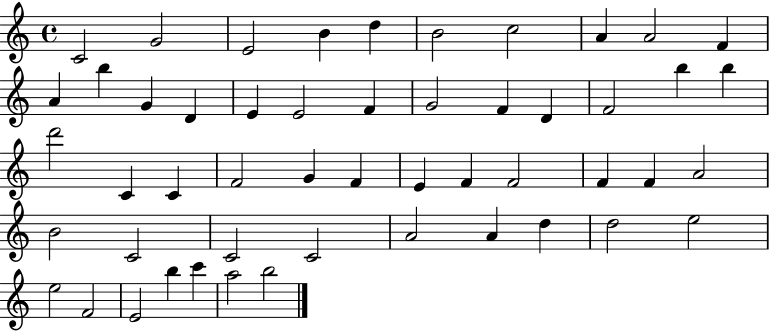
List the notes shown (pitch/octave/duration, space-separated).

C4/h G4/h E4/h B4/q D5/q B4/h C5/h A4/q A4/h F4/q A4/q B5/q G4/q D4/q E4/q E4/h F4/q G4/h F4/q D4/q F4/h B5/q B5/q D6/h C4/q C4/q F4/h G4/q F4/q E4/q F4/q F4/h F4/q F4/q A4/h B4/h C4/h C4/h C4/h A4/h A4/q D5/q D5/h E5/h E5/h F4/h E4/h B5/q C6/q A5/h B5/h